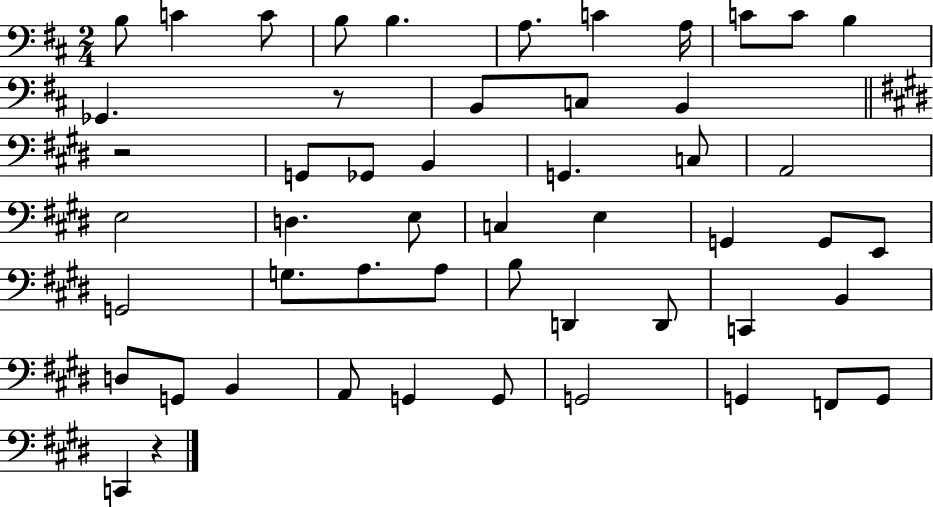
{
  \clef bass
  \numericTimeSignature
  \time 2/4
  \key d \major
  b8 c'4 c'8 | b8 b4. | a8. c'4 a16 | c'8 c'8 b4 | \break ges,4. r8 | b,8 c8 b,4 | \bar "||" \break \key e \major r2 | g,8 ges,8 b,4 | g,4. c8 | a,2 | \break e2 | d4. e8 | c4 e4 | g,4 g,8 e,8 | \break g,2 | g8. a8. a8 | b8 d,4 d,8 | c,4 b,4 | \break d8 g,8 b,4 | a,8 g,4 g,8 | g,2 | g,4 f,8 g,8 | \break c,4 r4 | \bar "|."
}